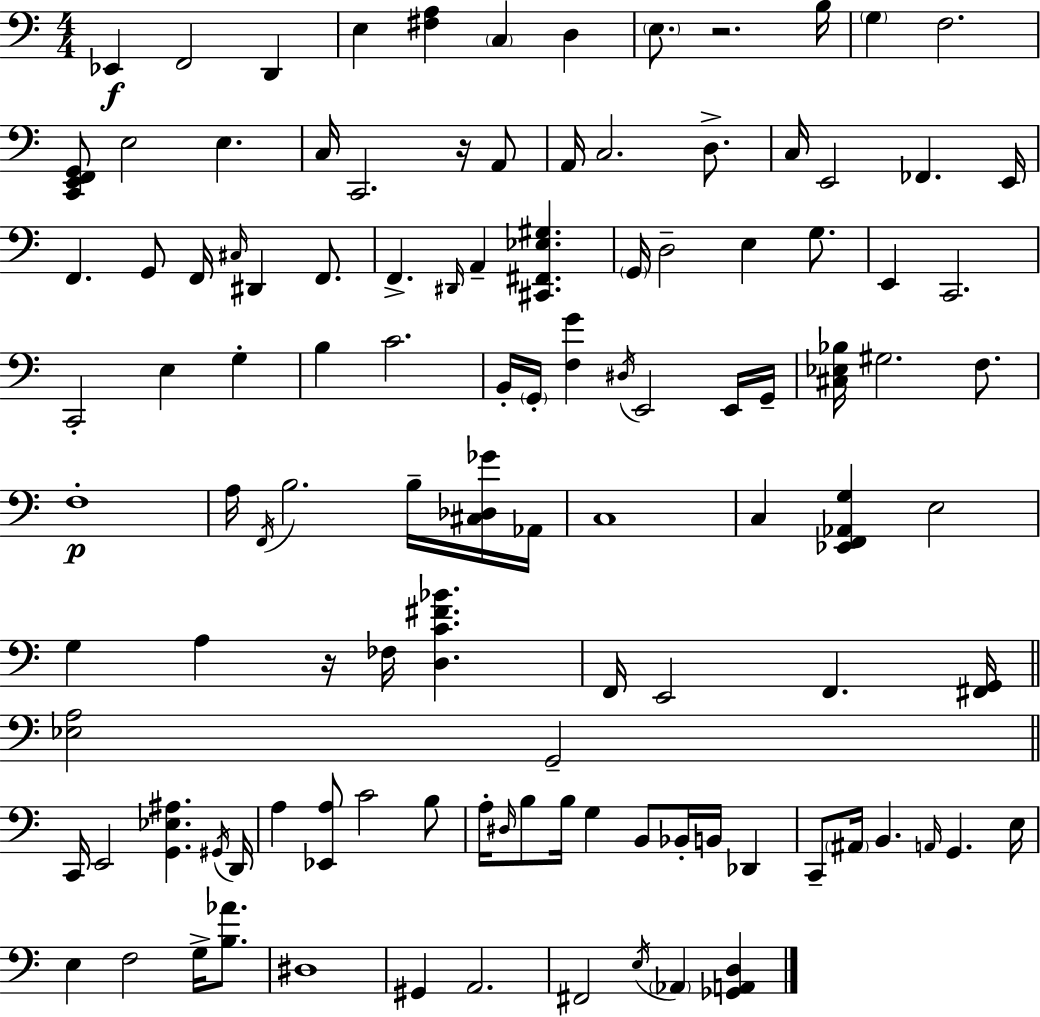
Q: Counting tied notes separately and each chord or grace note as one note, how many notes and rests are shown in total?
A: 114